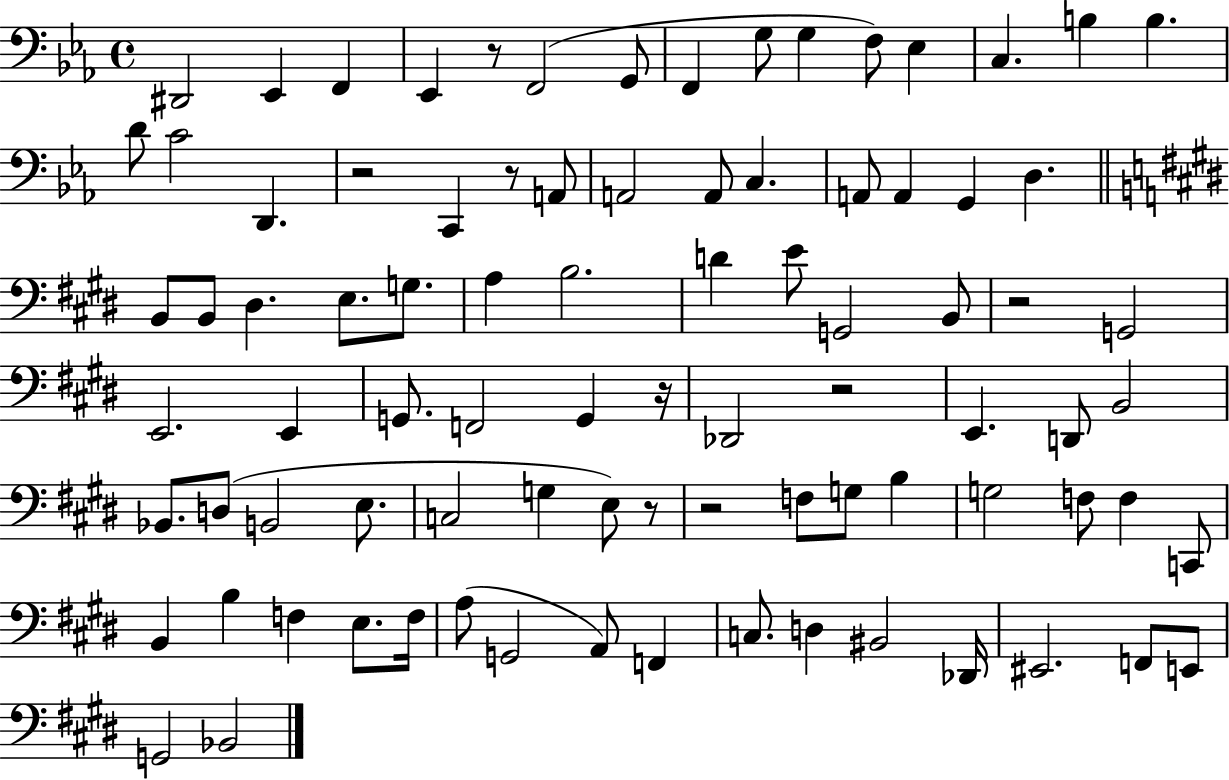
{
  \clef bass
  \time 4/4
  \defaultTimeSignature
  \key ees \major
  dis,2 ees,4 f,4 | ees,4 r8 f,2( g,8 | f,4 g8 g4 f8) ees4 | c4. b4 b4. | \break d'8 c'2 d,4. | r2 c,4 r8 a,8 | a,2 a,8 c4. | a,8 a,4 g,4 d4. | \break \bar "||" \break \key e \major b,8 b,8 dis4. e8. g8. | a4 b2. | d'4 e'8 g,2 b,8 | r2 g,2 | \break e,2. e,4 | g,8. f,2 g,4 r16 | des,2 r2 | e,4. d,8 b,2 | \break bes,8. d8( b,2 e8. | c2 g4 e8) r8 | r2 f8 g8 b4 | g2 f8 f4 c,8 | \break b,4 b4 f4 e8. f16 | a8( g,2 a,8) f,4 | c8. d4 bis,2 des,16 | eis,2. f,8 e,8 | \break g,2 bes,2 | \bar "|."
}